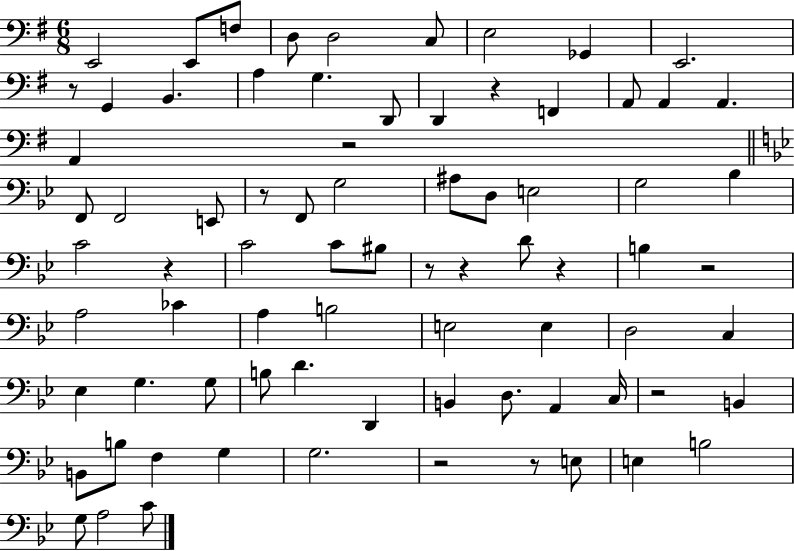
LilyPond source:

{
  \clef bass
  \numericTimeSignature
  \time 6/8
  \key g \major
  e,2 e,8 f8 | d8 d2 c8 | e2 ges,4 | e,2. | \break r8 g,4 b,4. | a4 g4. d,8 | d,4 r4 f,4 | a,8 a,4 a,4. | \break a,4 r2 | \bar "||" \break \key g \minor f,8 f,2 e,8 | r8 f,8 g2 | ais8 d8 e2 | g2 bes4 | \break c'2 r4 | c'2 c'8 bis8 | r8 r4 d'8 r4 | b4 r2 | \break a2 ces'4 | a4 b2 | e2 e4 | d2 c4 | \break ees4 g4. g8 | b8 d'4. d,4 | b,4 d8. a,4 c16 | r2 b,4 | \break b,8 b8 f4 g4 | g2. | r2 r8 e8 | e4 b2 | \break g8 a2 c'8 | \bar "|."
}